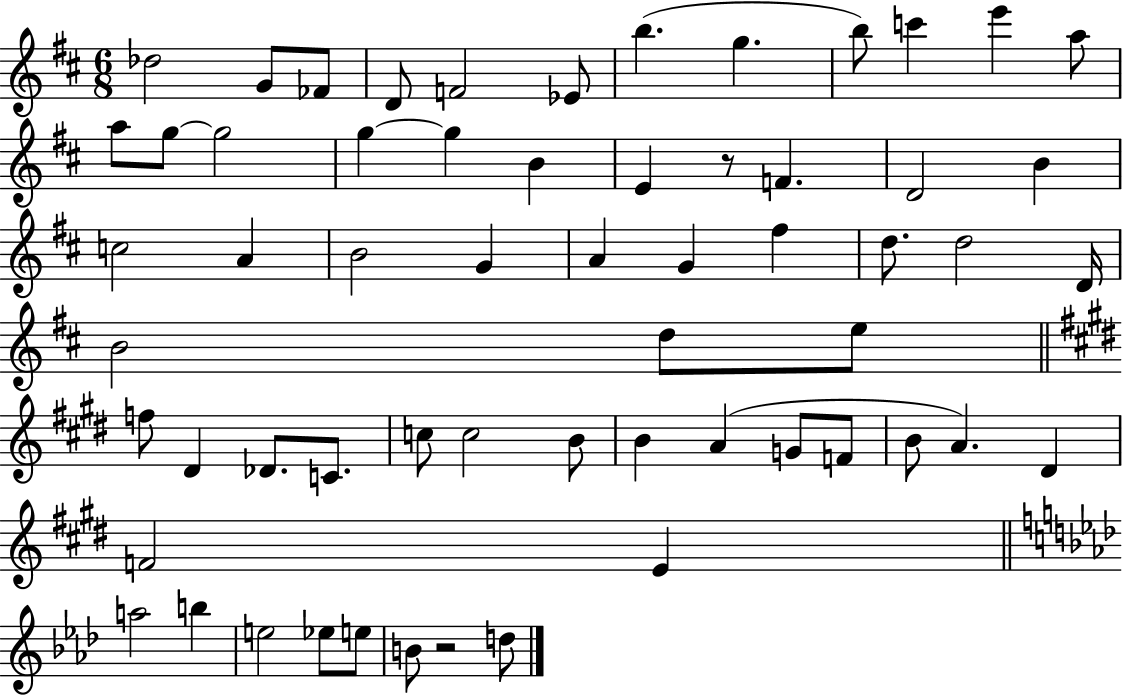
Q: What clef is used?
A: treble